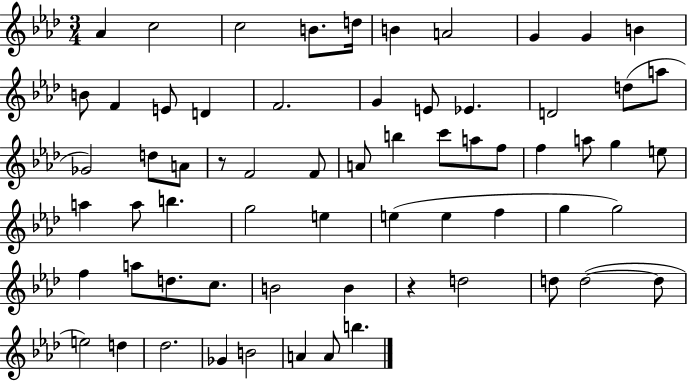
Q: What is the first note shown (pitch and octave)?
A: Ab4